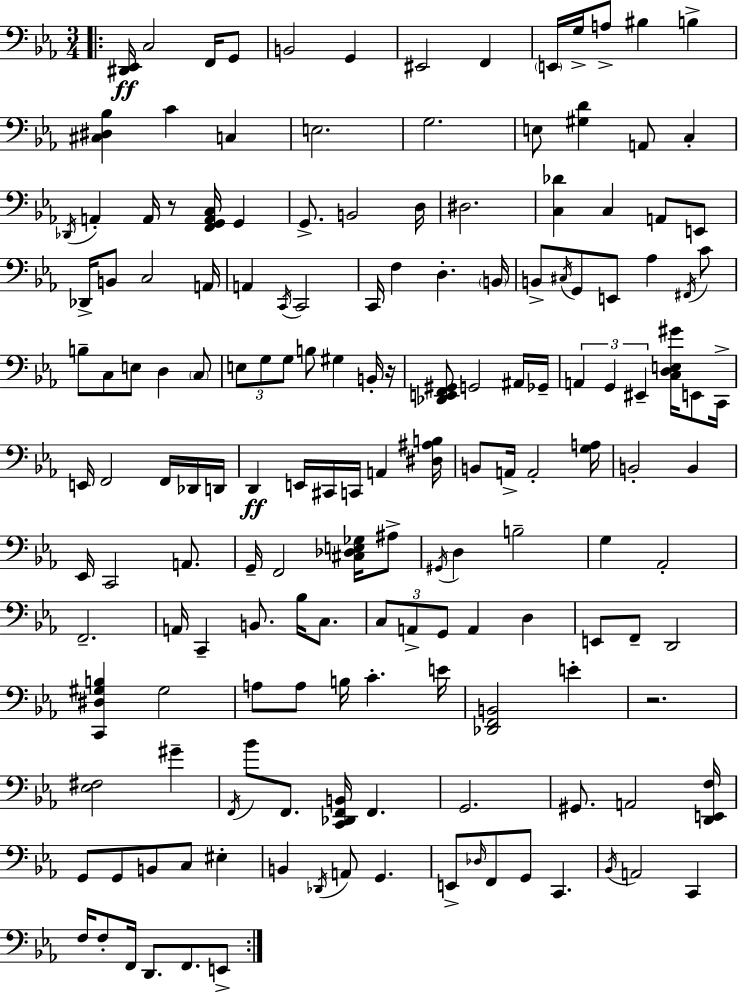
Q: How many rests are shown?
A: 3